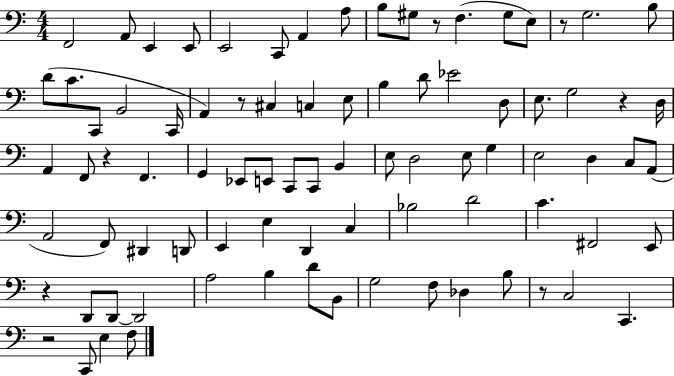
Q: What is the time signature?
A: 4/4